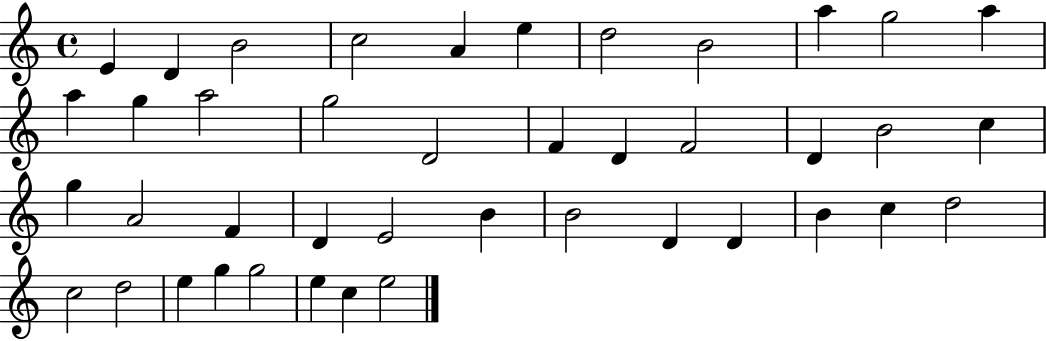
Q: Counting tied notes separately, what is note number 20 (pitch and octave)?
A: D4